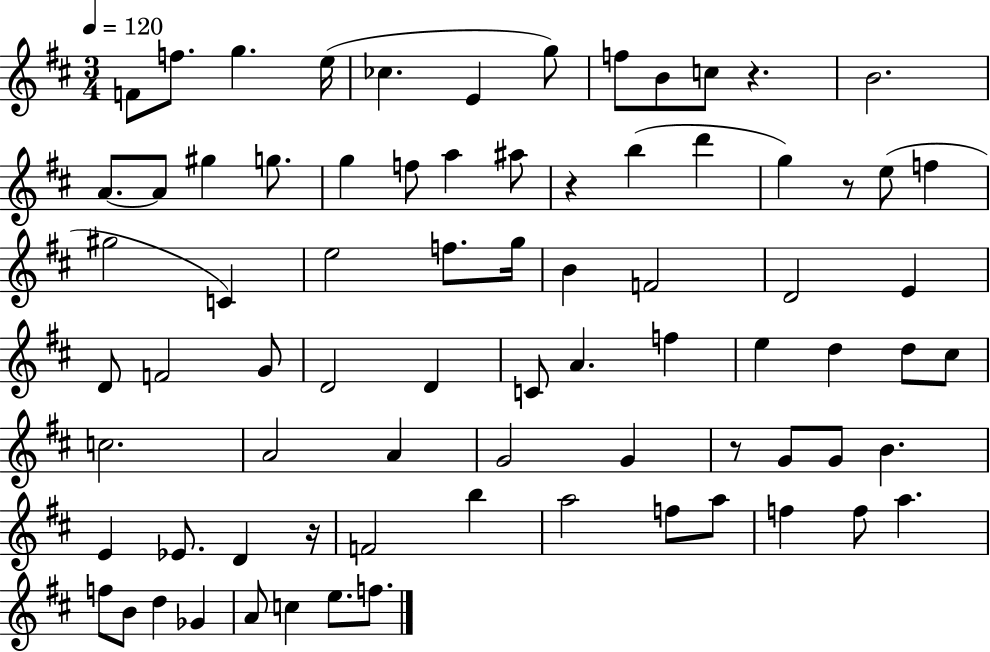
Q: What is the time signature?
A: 3/4